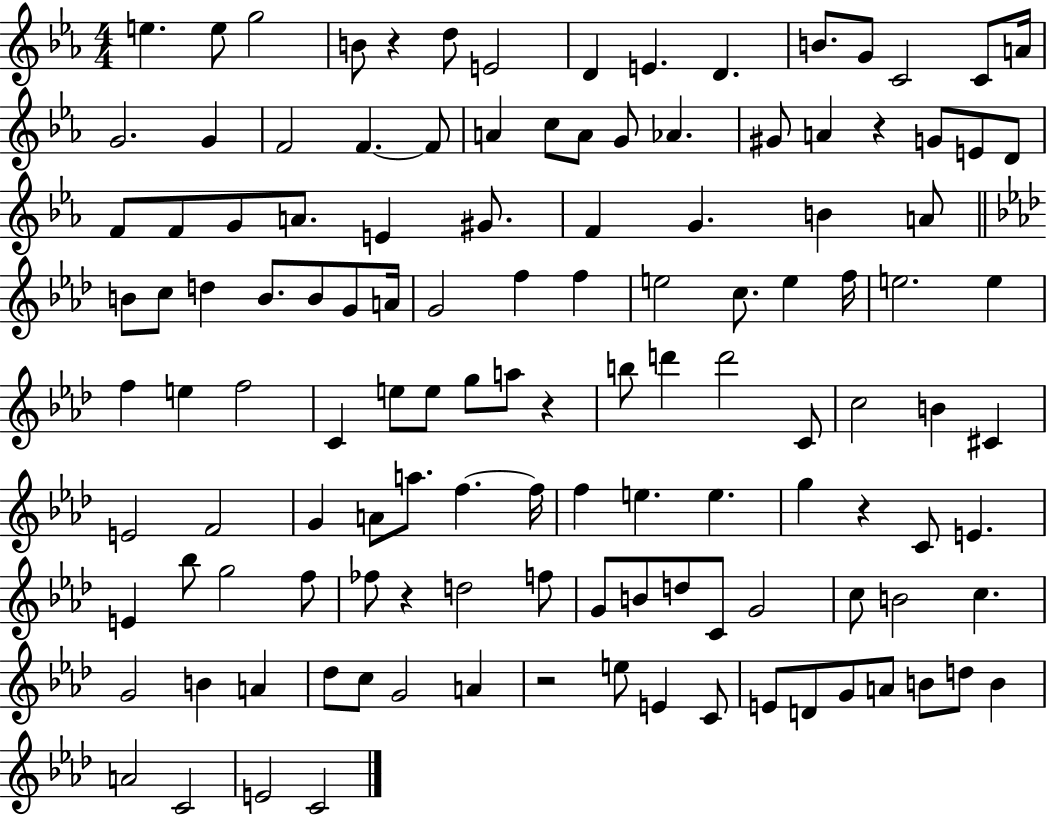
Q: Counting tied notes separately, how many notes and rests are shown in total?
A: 125